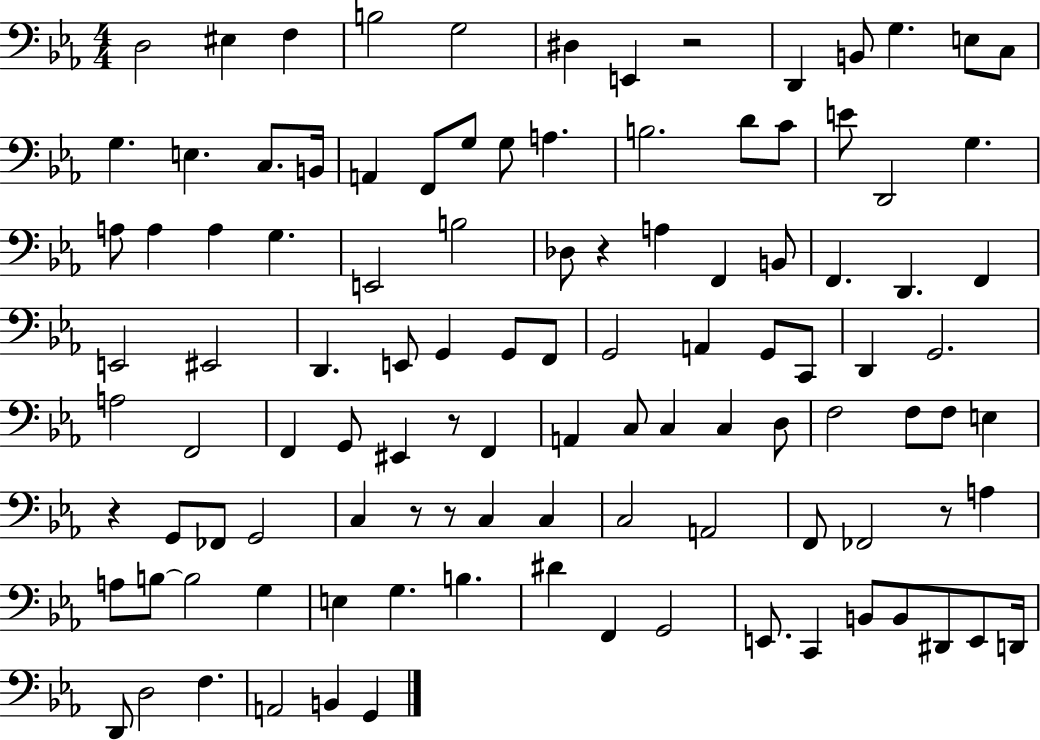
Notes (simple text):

D3/h E#3/q F3/q B3/h G3/h D#3/q E2/q R/h D2/q B2/e G3/q. E3/e C3/e G3/q. E3/q. C3/e. B2/s A2/q F2/e G3/e G3/e A3/q. B3/h. D4/e C4/e E4/e D2/h G3/q. A3/e A3/q A3/q G3/q. E2/h B3/h Db3/e R/q A3/q F2/q B2/e F2/q. D2/q. F2/q E2/h E#2/h D2/q. E2/e G2/q G2/e F2/e G2/h A2/q G2/e C2/e D2/q G2/h. A3/h F2/h F2/q G2/e E#2/q R/e F2/q A2/q C3/e C3/q C3/q D3/e F3/h F3/e F3/e E3/q R/q G2/e Fb2/e G2/h C3/q R/e R/e C3/q C3/q C3/h A2/h F2/e Fb2/h R/e A3/q A3/e B3/e B3/h G3/q E3/q G3/q. B3/q. D#4/q F2/q G2/h E2/e. C2/q B2/e B2/e D#2/e E2/e D2/s D2/e D3/h F3/q. A2/h B2/q G2/q